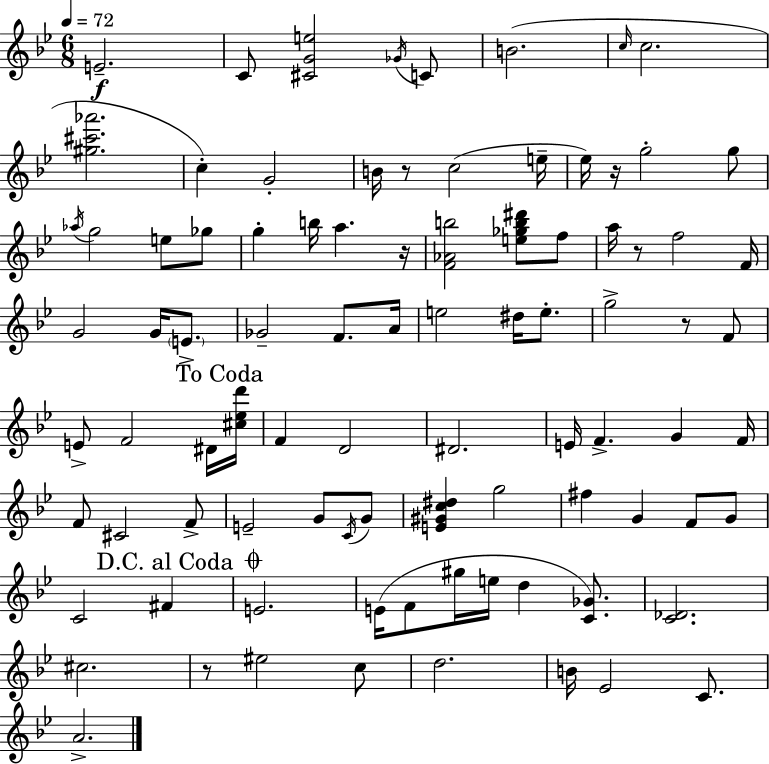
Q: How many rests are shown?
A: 6